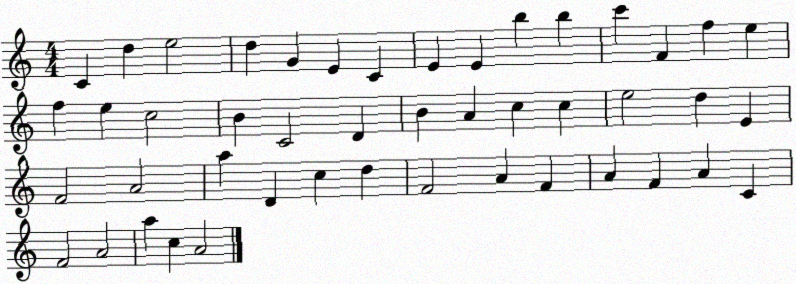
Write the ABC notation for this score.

X:1
T:
M:4/4
L:1/8
K:C
C2 d2 e4 | d2 G2 E2 C2 | E2 E2 b2 b2 | c'2 F2 f2 e2 |
f2 e2 c4 | B2 C4 D2 | B2 A2 c2 c2 | e4 d2 E2 |
F4 A4 | a2 D2 c2 d2 | F4 A2 F2 | A2 F2 A2 C2 |
F4 A4 | a2 c2 A4 |]